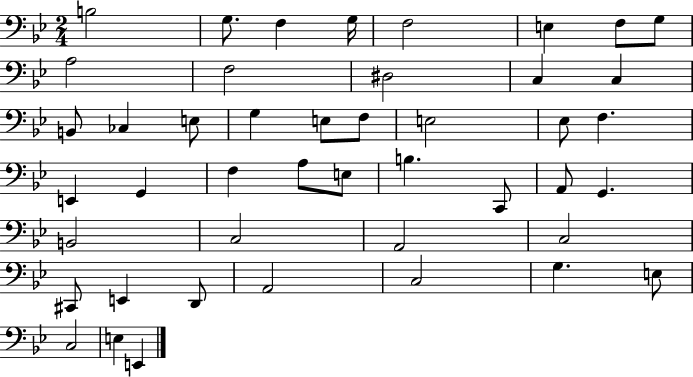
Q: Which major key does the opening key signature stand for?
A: Bb major